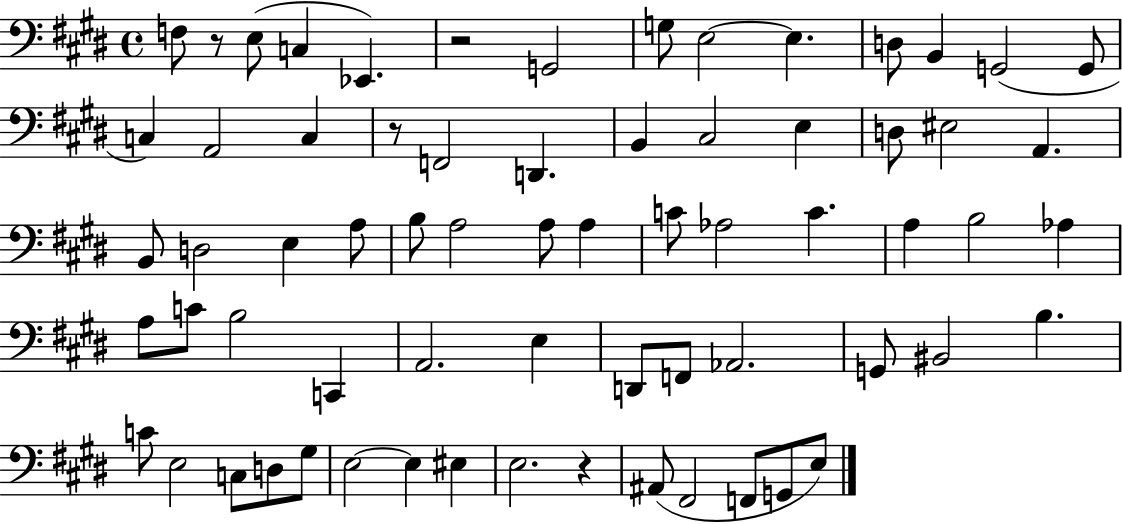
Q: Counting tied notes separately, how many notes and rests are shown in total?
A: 67